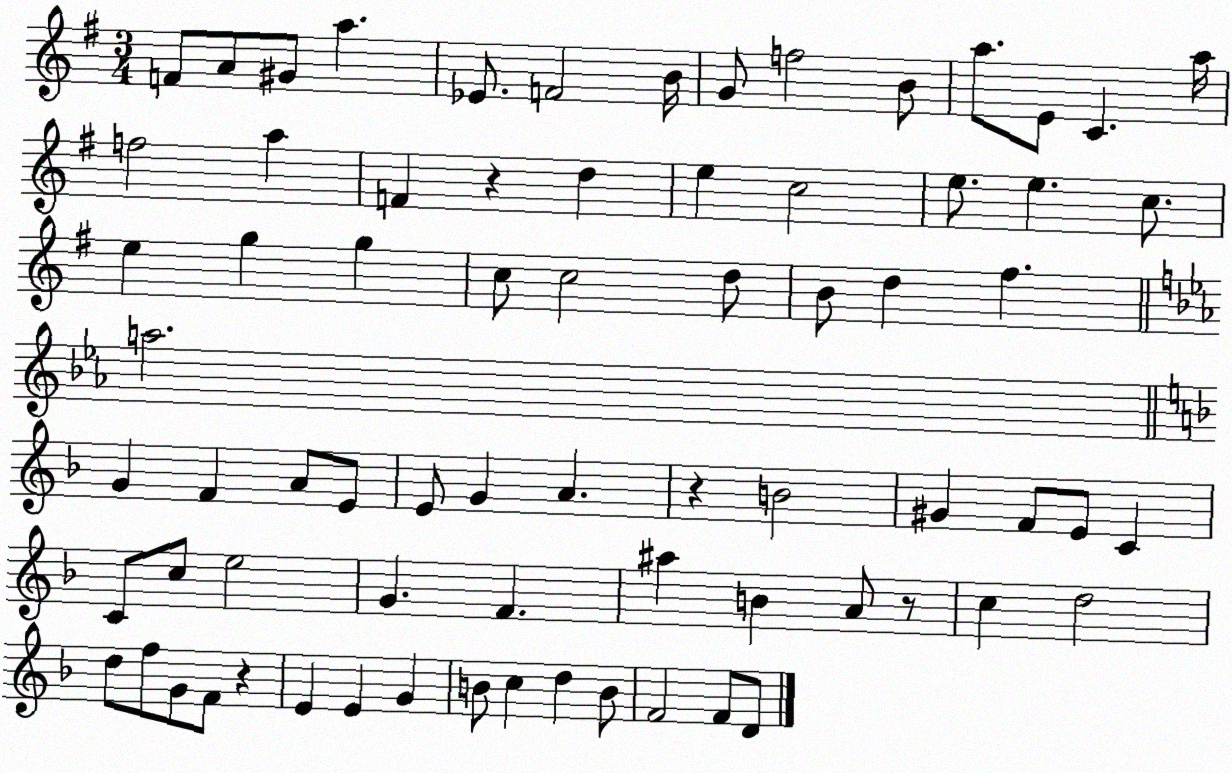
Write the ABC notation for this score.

X:1
T:
M:3/4
L:1/8
K:G
=F A ^G a3 | _E3/2 =F4 B/2 | G =f4 B | a3/2 E C3 a/2 |
=f4 a2 | =F2 z2 d2 | e2 c4 | e3/2 e3 c3/2 |
e2 g2 g2 | c c4 d | B d2 f3 ||
K:Eb
=a6 ||
K:F
G2 F2 A E | E G2 A3 | z2 =B4 | ^G2 F E C2 |
C c e4 | G3 F3 | ^a2 =B2 =A z | c2 d4 |
d f G F z2 | E2 E2 G2 | =B c2 d2 =B | F4 F D |]